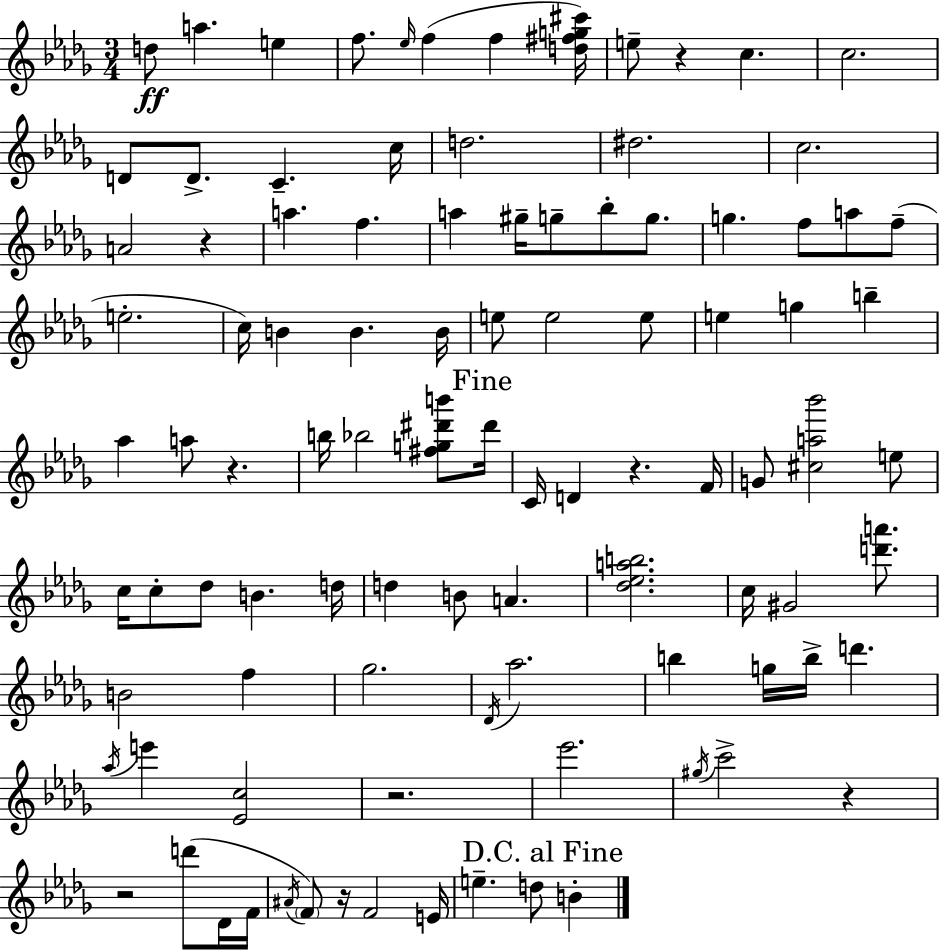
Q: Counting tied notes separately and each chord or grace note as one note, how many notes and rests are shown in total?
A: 98